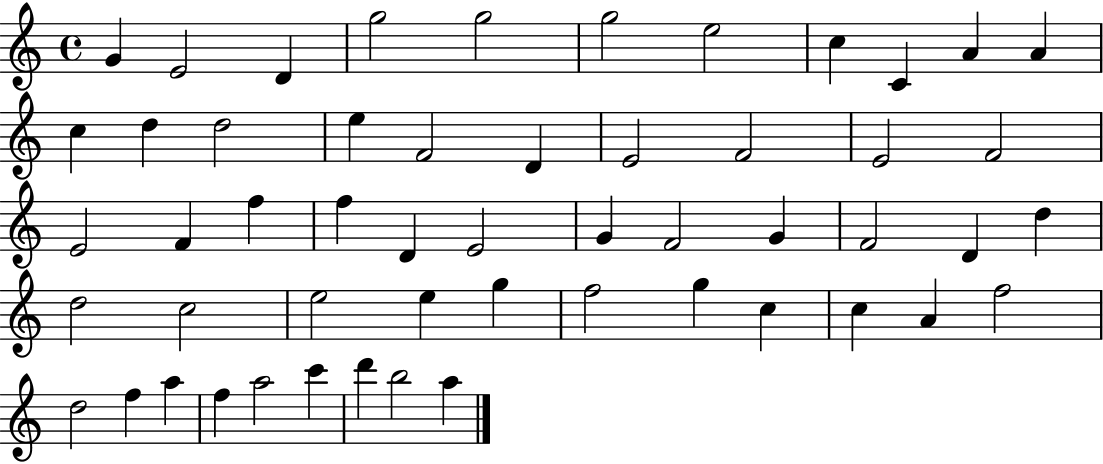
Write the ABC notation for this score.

X:1
T:
M:C
L:1/8
K:C
G2 E4 D2 | g4 g4 | g4 e4 | c2 C2 A2 A2 |
c2 d2 d4 | e2 F4 D2 | E4 F4 | E4 F4 |
E4 F2 f2 | f2 D2 E4 | G2 F4 G2 | F4 D2 d2 |
d4 c4 | e4 e2 g2 | f4 g2 c2 | c2 A2 f4 |
d4 f2 a2 | f2 a4 c'2 | d'2 b4 a2 |]